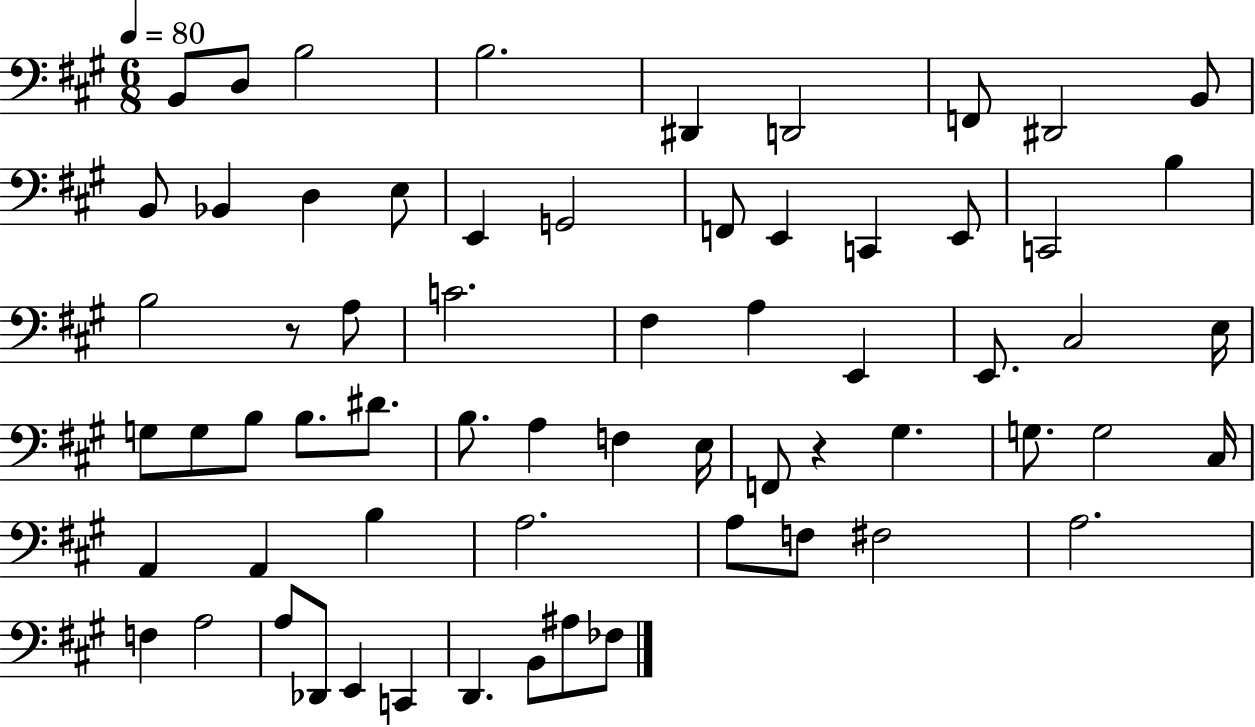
{
  \clef bass
  \numericTimeSignature
  \time 6/8
  \key a \major
  \tempo 4 = 80
  b,8 d8 b2 | b2. | dis,4 d,2 | f,8 dis,2 b,8 | \break b,8 bes,4 d4 e8 | e,4 g,2 | f,8 e,4 c,4 e,8 | c,2 b4 | \break b2 r8 a8 | c'2. | fis4 a4 e,4 | e,8. cis2 e16 | \break g8 g8 b8 b8. dis'8. | b8. a4 f4 e16 | f,8 r4 gis4. | g8. g2 cis16 | \break a,4 a,4 b4 | a2. | a8 f8 fis2 | a2. | \break f4 a2 | a8 des,8 e,4 c,4 | d,4. b,8 ais8 fes8 | \bar "|."
}